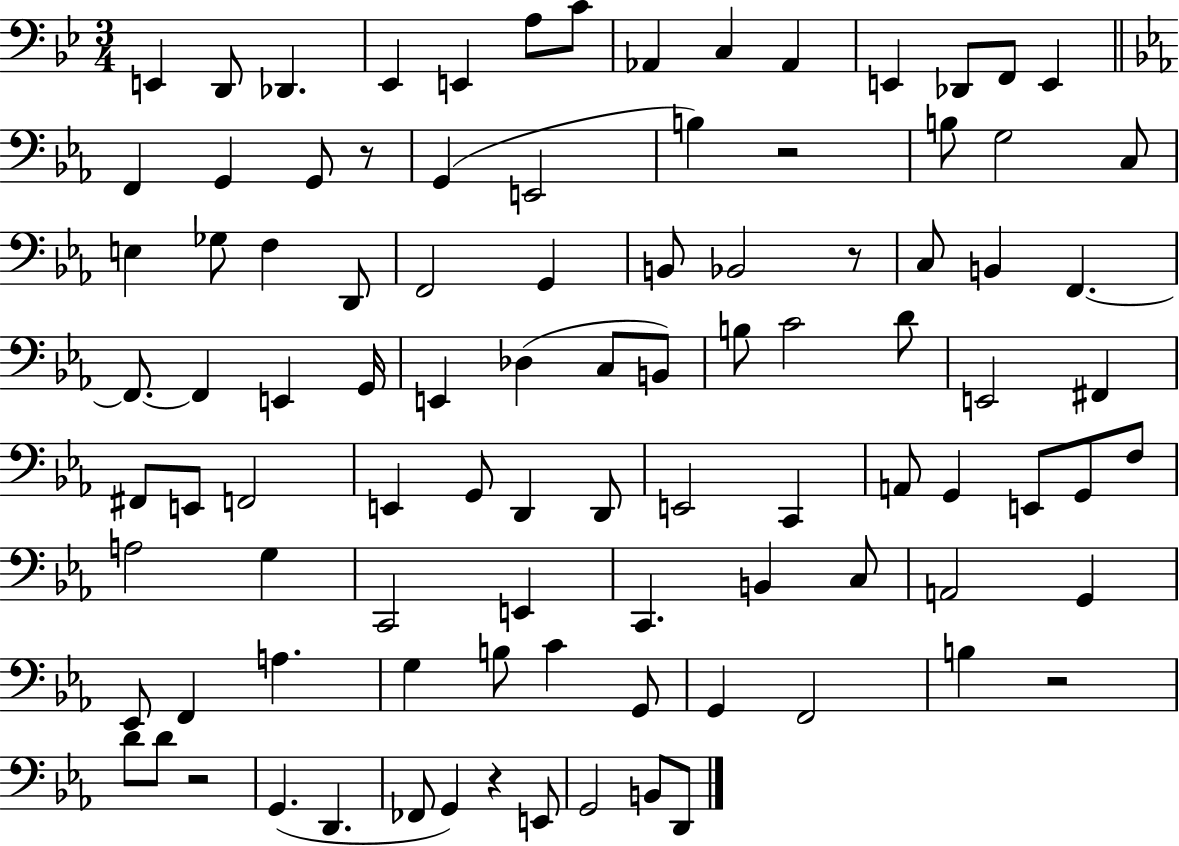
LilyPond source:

{
  \clef bass
  \numericTimeSignature
  \time 3/4
  \key bes \major
  e,4 d,8 des,4. | ees,4 e,4 a8 c'8 | aes,4 c4 aes,4 | e,4 des,8 f,8 e,4 | \break \bar "||" \break \key c \minor f,4 g,4 g,8 r8 | g,4( e,2 | b4) r2 | b8 g2 c8 | \break e4 ges8 f4 d,8 | f,2 g,4 | b,8 bes,2 r8 | c8 b,4 f,4.~ | \break f,8.~ f,4 e,4 g,16 | e,4 des4( c8 b,8) | b8 c'2 d'8 | e,2 fis,4 | \break fis,8 e,8 f,2 | e,4 g,8 d,4 d,8 | e,2 c,4 | a,8 g,4 e,8 g,8 f8 | \break a2 g4 | c,2 e,4 | c,4. b,4 c8 | a,2 g,4 | \break ees,8 f,4 a4. | g4 b8 c'4 g,8 | g,4 f,2 | b4 r2 | \break d'8 d'8 r2 | g,4.( d,4. | fes,8 g,4) r4 e,8 | g,2 b,8 d,8 | \break \bar "|."
}